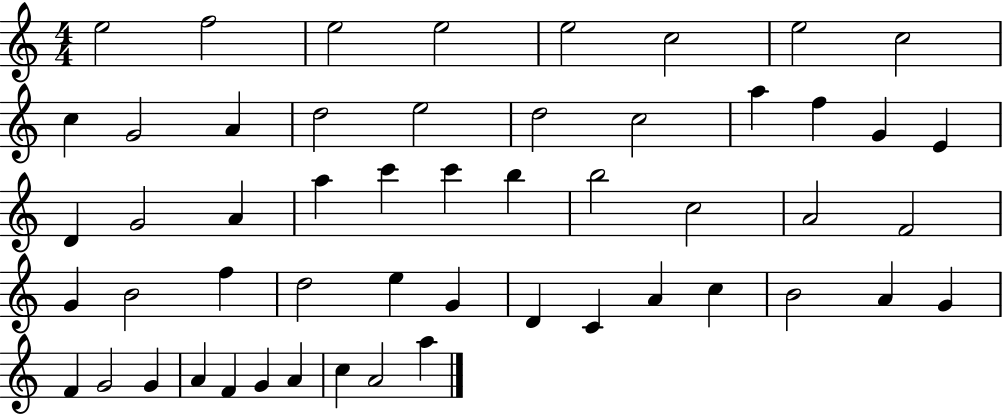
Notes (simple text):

E5/h F5/h E5/h E5/h E5/h C5/h E5/h C5/h C5/q G4/h A4/q D5/h E5/h D5/h C5/h A5/q F5/q G4/q E4/q D4/q G4/h A4/q A5/q C6/q C6/q B5/q B5/h C5/h A4/h F4/h G4/q B4/h F5/q D5/h E5/q G4/q D4/q C4/q A4/q C5/q B4/h A4/q G4/q F4/q G4/h G4/q A4/q F4/q G4/q A4/q C5/q A4/h A5/q